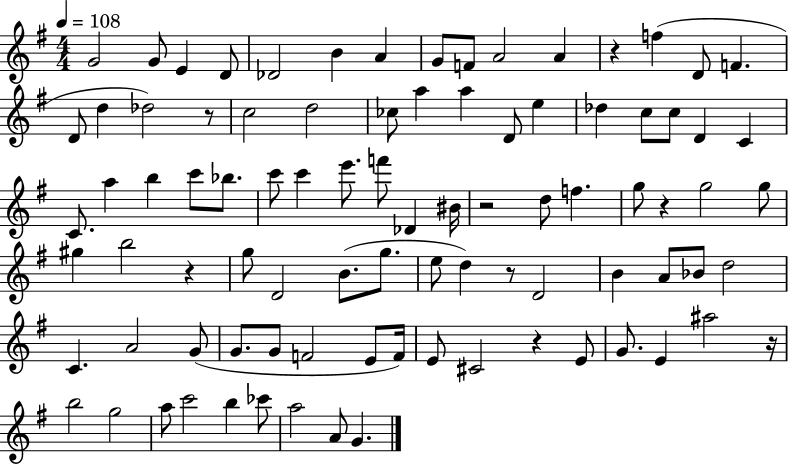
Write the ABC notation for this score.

X:1
T:
M:4/4
L:1/8
Q:1/4=108
K:G
G4 G E2 D | _D4 B2 A2 | G =F A4 A2 | z2 (=f2 D =F3 |
D d2 _d4) z | c4 d4 | _c a2 a2 D e2 | _d2 c c =D2 C2 |
C3/2 a2 b2 c' _b3/2 | c' c'2 e'3/2 =f' _D2 ^B/2 | z4 d =f3 | g z2 g4 g |
^g2 b4 z2 | g D4 (B3/2 g3/2 | e d2) z D4 | B2 A _B d4 |
C3 A4 (G | G3/2 G =F4 E =F/2) | E ^C4 z2 E | G3/2 E2 ^a4 z/2 |
b4 g4 | a c'4 b2 _c' | a4 A G3 |]